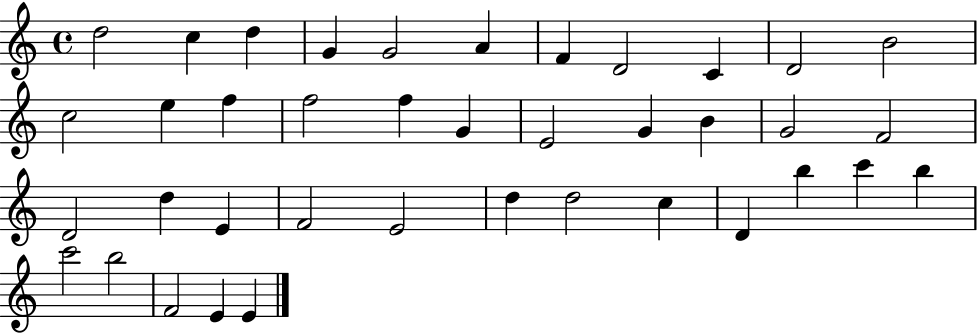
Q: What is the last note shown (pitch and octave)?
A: E4